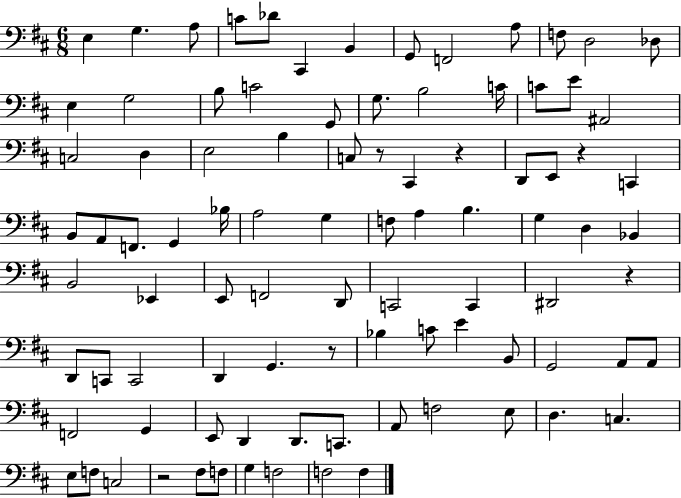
{
  \clef bass
  \numericTimeSignature
  \time 6/8
  \key d \major
  e4 g4. a8 | c'8 des'8 cis,4 b,4 | g,8 f,2 a8 | f8 d2 des8 | \break e4 g2 | b8 c'2 g,8 | g8. b2 c'16 | c'8 e'8 ais,2 | \break c2 d4 | e2 b4 | c8 r8 cis,4 r4 | d,8 e,8 r4 c,4 | \break b,8 a,8 f,8. g,4 bes16 | a2 g4 | f8 a4 b4. | g4 d4 bes,4 | \break b,2 ees,4 | e,8 f,2 d,8 | c,2 c,4 | dis,2 r4 | \break d,8 c,8 c,2 | d,4 g,4. r8 | bes4 c'8 e'4 b,8 | g,2 a,8 a,8 | \break f,2 g,4 | e,8 d,4 d,8. c,8. | a,8 f2 e8 | d4. c4. | \break e8 f8 c2 | r2 fis8 f8 | g4 f2 | f2 f4 | \break \bar "|."
}